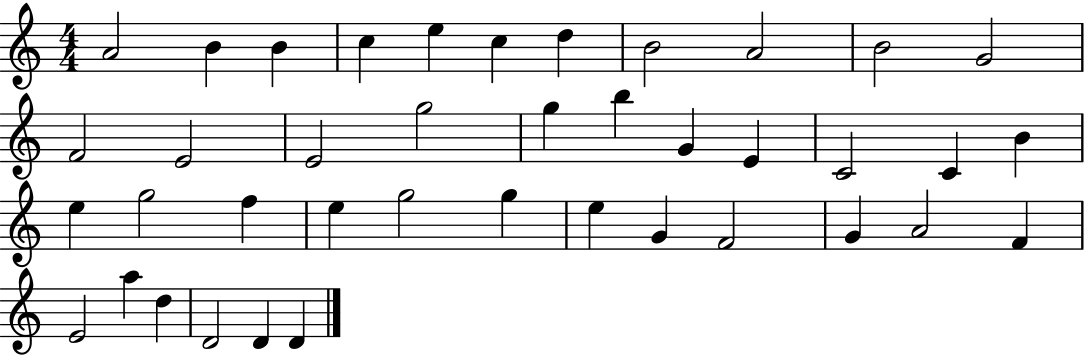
{
  \clef treble
  \numericTimeSignature
  \time 4/4
  \key c \major
  a'2 b'4 b'4 | c''4 e''4 c''4 d''4 | b'2 a'2 | b'2 g'2 | \break f'2 e'2 | e'2 g''2 | g''4 b''4 g'4 e'4 | c'2 c'4 b'4 | \break e''4 g''2 f''4 | e''4 g''2 g''4 | e''4 g'4 f'2 | g'4 a'2 f'4 | \break e'2 a''4 d''4 | d'2 d'4 d'4 | \bar "|."
}